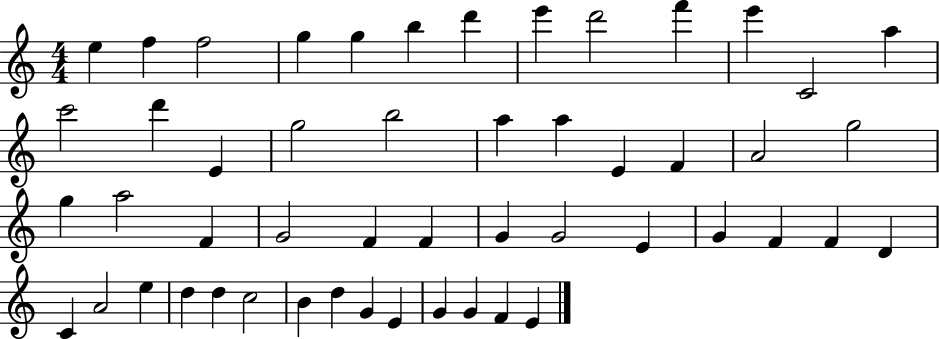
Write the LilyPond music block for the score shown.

{
  \clef treble
  \numericTimeSignature
  \time 4/4
  \key c \major
  e''4 f''4 f''2 | g''4 g''4 b''4 d'''4 | e'''4 d'''2 f'''4 | e'''4 c'2 a''4 | \break c'''2 d'''4 e'4 | g''2 b''2 | a''4 a''4 e'4 f'4 | a'2 g''2 | \break g''4 a''2 f'4 | g'2 f'4 f'4 | g'4 g'2 e'4 | g'4 f'4 f'4 d'4 | \break c'4 a'2 e''4 | d''4 d''4 c''2 | b'4 d''4 g'4 e'4 | g'4 g'4 f'4 e'4 | \break \bar "|."
}